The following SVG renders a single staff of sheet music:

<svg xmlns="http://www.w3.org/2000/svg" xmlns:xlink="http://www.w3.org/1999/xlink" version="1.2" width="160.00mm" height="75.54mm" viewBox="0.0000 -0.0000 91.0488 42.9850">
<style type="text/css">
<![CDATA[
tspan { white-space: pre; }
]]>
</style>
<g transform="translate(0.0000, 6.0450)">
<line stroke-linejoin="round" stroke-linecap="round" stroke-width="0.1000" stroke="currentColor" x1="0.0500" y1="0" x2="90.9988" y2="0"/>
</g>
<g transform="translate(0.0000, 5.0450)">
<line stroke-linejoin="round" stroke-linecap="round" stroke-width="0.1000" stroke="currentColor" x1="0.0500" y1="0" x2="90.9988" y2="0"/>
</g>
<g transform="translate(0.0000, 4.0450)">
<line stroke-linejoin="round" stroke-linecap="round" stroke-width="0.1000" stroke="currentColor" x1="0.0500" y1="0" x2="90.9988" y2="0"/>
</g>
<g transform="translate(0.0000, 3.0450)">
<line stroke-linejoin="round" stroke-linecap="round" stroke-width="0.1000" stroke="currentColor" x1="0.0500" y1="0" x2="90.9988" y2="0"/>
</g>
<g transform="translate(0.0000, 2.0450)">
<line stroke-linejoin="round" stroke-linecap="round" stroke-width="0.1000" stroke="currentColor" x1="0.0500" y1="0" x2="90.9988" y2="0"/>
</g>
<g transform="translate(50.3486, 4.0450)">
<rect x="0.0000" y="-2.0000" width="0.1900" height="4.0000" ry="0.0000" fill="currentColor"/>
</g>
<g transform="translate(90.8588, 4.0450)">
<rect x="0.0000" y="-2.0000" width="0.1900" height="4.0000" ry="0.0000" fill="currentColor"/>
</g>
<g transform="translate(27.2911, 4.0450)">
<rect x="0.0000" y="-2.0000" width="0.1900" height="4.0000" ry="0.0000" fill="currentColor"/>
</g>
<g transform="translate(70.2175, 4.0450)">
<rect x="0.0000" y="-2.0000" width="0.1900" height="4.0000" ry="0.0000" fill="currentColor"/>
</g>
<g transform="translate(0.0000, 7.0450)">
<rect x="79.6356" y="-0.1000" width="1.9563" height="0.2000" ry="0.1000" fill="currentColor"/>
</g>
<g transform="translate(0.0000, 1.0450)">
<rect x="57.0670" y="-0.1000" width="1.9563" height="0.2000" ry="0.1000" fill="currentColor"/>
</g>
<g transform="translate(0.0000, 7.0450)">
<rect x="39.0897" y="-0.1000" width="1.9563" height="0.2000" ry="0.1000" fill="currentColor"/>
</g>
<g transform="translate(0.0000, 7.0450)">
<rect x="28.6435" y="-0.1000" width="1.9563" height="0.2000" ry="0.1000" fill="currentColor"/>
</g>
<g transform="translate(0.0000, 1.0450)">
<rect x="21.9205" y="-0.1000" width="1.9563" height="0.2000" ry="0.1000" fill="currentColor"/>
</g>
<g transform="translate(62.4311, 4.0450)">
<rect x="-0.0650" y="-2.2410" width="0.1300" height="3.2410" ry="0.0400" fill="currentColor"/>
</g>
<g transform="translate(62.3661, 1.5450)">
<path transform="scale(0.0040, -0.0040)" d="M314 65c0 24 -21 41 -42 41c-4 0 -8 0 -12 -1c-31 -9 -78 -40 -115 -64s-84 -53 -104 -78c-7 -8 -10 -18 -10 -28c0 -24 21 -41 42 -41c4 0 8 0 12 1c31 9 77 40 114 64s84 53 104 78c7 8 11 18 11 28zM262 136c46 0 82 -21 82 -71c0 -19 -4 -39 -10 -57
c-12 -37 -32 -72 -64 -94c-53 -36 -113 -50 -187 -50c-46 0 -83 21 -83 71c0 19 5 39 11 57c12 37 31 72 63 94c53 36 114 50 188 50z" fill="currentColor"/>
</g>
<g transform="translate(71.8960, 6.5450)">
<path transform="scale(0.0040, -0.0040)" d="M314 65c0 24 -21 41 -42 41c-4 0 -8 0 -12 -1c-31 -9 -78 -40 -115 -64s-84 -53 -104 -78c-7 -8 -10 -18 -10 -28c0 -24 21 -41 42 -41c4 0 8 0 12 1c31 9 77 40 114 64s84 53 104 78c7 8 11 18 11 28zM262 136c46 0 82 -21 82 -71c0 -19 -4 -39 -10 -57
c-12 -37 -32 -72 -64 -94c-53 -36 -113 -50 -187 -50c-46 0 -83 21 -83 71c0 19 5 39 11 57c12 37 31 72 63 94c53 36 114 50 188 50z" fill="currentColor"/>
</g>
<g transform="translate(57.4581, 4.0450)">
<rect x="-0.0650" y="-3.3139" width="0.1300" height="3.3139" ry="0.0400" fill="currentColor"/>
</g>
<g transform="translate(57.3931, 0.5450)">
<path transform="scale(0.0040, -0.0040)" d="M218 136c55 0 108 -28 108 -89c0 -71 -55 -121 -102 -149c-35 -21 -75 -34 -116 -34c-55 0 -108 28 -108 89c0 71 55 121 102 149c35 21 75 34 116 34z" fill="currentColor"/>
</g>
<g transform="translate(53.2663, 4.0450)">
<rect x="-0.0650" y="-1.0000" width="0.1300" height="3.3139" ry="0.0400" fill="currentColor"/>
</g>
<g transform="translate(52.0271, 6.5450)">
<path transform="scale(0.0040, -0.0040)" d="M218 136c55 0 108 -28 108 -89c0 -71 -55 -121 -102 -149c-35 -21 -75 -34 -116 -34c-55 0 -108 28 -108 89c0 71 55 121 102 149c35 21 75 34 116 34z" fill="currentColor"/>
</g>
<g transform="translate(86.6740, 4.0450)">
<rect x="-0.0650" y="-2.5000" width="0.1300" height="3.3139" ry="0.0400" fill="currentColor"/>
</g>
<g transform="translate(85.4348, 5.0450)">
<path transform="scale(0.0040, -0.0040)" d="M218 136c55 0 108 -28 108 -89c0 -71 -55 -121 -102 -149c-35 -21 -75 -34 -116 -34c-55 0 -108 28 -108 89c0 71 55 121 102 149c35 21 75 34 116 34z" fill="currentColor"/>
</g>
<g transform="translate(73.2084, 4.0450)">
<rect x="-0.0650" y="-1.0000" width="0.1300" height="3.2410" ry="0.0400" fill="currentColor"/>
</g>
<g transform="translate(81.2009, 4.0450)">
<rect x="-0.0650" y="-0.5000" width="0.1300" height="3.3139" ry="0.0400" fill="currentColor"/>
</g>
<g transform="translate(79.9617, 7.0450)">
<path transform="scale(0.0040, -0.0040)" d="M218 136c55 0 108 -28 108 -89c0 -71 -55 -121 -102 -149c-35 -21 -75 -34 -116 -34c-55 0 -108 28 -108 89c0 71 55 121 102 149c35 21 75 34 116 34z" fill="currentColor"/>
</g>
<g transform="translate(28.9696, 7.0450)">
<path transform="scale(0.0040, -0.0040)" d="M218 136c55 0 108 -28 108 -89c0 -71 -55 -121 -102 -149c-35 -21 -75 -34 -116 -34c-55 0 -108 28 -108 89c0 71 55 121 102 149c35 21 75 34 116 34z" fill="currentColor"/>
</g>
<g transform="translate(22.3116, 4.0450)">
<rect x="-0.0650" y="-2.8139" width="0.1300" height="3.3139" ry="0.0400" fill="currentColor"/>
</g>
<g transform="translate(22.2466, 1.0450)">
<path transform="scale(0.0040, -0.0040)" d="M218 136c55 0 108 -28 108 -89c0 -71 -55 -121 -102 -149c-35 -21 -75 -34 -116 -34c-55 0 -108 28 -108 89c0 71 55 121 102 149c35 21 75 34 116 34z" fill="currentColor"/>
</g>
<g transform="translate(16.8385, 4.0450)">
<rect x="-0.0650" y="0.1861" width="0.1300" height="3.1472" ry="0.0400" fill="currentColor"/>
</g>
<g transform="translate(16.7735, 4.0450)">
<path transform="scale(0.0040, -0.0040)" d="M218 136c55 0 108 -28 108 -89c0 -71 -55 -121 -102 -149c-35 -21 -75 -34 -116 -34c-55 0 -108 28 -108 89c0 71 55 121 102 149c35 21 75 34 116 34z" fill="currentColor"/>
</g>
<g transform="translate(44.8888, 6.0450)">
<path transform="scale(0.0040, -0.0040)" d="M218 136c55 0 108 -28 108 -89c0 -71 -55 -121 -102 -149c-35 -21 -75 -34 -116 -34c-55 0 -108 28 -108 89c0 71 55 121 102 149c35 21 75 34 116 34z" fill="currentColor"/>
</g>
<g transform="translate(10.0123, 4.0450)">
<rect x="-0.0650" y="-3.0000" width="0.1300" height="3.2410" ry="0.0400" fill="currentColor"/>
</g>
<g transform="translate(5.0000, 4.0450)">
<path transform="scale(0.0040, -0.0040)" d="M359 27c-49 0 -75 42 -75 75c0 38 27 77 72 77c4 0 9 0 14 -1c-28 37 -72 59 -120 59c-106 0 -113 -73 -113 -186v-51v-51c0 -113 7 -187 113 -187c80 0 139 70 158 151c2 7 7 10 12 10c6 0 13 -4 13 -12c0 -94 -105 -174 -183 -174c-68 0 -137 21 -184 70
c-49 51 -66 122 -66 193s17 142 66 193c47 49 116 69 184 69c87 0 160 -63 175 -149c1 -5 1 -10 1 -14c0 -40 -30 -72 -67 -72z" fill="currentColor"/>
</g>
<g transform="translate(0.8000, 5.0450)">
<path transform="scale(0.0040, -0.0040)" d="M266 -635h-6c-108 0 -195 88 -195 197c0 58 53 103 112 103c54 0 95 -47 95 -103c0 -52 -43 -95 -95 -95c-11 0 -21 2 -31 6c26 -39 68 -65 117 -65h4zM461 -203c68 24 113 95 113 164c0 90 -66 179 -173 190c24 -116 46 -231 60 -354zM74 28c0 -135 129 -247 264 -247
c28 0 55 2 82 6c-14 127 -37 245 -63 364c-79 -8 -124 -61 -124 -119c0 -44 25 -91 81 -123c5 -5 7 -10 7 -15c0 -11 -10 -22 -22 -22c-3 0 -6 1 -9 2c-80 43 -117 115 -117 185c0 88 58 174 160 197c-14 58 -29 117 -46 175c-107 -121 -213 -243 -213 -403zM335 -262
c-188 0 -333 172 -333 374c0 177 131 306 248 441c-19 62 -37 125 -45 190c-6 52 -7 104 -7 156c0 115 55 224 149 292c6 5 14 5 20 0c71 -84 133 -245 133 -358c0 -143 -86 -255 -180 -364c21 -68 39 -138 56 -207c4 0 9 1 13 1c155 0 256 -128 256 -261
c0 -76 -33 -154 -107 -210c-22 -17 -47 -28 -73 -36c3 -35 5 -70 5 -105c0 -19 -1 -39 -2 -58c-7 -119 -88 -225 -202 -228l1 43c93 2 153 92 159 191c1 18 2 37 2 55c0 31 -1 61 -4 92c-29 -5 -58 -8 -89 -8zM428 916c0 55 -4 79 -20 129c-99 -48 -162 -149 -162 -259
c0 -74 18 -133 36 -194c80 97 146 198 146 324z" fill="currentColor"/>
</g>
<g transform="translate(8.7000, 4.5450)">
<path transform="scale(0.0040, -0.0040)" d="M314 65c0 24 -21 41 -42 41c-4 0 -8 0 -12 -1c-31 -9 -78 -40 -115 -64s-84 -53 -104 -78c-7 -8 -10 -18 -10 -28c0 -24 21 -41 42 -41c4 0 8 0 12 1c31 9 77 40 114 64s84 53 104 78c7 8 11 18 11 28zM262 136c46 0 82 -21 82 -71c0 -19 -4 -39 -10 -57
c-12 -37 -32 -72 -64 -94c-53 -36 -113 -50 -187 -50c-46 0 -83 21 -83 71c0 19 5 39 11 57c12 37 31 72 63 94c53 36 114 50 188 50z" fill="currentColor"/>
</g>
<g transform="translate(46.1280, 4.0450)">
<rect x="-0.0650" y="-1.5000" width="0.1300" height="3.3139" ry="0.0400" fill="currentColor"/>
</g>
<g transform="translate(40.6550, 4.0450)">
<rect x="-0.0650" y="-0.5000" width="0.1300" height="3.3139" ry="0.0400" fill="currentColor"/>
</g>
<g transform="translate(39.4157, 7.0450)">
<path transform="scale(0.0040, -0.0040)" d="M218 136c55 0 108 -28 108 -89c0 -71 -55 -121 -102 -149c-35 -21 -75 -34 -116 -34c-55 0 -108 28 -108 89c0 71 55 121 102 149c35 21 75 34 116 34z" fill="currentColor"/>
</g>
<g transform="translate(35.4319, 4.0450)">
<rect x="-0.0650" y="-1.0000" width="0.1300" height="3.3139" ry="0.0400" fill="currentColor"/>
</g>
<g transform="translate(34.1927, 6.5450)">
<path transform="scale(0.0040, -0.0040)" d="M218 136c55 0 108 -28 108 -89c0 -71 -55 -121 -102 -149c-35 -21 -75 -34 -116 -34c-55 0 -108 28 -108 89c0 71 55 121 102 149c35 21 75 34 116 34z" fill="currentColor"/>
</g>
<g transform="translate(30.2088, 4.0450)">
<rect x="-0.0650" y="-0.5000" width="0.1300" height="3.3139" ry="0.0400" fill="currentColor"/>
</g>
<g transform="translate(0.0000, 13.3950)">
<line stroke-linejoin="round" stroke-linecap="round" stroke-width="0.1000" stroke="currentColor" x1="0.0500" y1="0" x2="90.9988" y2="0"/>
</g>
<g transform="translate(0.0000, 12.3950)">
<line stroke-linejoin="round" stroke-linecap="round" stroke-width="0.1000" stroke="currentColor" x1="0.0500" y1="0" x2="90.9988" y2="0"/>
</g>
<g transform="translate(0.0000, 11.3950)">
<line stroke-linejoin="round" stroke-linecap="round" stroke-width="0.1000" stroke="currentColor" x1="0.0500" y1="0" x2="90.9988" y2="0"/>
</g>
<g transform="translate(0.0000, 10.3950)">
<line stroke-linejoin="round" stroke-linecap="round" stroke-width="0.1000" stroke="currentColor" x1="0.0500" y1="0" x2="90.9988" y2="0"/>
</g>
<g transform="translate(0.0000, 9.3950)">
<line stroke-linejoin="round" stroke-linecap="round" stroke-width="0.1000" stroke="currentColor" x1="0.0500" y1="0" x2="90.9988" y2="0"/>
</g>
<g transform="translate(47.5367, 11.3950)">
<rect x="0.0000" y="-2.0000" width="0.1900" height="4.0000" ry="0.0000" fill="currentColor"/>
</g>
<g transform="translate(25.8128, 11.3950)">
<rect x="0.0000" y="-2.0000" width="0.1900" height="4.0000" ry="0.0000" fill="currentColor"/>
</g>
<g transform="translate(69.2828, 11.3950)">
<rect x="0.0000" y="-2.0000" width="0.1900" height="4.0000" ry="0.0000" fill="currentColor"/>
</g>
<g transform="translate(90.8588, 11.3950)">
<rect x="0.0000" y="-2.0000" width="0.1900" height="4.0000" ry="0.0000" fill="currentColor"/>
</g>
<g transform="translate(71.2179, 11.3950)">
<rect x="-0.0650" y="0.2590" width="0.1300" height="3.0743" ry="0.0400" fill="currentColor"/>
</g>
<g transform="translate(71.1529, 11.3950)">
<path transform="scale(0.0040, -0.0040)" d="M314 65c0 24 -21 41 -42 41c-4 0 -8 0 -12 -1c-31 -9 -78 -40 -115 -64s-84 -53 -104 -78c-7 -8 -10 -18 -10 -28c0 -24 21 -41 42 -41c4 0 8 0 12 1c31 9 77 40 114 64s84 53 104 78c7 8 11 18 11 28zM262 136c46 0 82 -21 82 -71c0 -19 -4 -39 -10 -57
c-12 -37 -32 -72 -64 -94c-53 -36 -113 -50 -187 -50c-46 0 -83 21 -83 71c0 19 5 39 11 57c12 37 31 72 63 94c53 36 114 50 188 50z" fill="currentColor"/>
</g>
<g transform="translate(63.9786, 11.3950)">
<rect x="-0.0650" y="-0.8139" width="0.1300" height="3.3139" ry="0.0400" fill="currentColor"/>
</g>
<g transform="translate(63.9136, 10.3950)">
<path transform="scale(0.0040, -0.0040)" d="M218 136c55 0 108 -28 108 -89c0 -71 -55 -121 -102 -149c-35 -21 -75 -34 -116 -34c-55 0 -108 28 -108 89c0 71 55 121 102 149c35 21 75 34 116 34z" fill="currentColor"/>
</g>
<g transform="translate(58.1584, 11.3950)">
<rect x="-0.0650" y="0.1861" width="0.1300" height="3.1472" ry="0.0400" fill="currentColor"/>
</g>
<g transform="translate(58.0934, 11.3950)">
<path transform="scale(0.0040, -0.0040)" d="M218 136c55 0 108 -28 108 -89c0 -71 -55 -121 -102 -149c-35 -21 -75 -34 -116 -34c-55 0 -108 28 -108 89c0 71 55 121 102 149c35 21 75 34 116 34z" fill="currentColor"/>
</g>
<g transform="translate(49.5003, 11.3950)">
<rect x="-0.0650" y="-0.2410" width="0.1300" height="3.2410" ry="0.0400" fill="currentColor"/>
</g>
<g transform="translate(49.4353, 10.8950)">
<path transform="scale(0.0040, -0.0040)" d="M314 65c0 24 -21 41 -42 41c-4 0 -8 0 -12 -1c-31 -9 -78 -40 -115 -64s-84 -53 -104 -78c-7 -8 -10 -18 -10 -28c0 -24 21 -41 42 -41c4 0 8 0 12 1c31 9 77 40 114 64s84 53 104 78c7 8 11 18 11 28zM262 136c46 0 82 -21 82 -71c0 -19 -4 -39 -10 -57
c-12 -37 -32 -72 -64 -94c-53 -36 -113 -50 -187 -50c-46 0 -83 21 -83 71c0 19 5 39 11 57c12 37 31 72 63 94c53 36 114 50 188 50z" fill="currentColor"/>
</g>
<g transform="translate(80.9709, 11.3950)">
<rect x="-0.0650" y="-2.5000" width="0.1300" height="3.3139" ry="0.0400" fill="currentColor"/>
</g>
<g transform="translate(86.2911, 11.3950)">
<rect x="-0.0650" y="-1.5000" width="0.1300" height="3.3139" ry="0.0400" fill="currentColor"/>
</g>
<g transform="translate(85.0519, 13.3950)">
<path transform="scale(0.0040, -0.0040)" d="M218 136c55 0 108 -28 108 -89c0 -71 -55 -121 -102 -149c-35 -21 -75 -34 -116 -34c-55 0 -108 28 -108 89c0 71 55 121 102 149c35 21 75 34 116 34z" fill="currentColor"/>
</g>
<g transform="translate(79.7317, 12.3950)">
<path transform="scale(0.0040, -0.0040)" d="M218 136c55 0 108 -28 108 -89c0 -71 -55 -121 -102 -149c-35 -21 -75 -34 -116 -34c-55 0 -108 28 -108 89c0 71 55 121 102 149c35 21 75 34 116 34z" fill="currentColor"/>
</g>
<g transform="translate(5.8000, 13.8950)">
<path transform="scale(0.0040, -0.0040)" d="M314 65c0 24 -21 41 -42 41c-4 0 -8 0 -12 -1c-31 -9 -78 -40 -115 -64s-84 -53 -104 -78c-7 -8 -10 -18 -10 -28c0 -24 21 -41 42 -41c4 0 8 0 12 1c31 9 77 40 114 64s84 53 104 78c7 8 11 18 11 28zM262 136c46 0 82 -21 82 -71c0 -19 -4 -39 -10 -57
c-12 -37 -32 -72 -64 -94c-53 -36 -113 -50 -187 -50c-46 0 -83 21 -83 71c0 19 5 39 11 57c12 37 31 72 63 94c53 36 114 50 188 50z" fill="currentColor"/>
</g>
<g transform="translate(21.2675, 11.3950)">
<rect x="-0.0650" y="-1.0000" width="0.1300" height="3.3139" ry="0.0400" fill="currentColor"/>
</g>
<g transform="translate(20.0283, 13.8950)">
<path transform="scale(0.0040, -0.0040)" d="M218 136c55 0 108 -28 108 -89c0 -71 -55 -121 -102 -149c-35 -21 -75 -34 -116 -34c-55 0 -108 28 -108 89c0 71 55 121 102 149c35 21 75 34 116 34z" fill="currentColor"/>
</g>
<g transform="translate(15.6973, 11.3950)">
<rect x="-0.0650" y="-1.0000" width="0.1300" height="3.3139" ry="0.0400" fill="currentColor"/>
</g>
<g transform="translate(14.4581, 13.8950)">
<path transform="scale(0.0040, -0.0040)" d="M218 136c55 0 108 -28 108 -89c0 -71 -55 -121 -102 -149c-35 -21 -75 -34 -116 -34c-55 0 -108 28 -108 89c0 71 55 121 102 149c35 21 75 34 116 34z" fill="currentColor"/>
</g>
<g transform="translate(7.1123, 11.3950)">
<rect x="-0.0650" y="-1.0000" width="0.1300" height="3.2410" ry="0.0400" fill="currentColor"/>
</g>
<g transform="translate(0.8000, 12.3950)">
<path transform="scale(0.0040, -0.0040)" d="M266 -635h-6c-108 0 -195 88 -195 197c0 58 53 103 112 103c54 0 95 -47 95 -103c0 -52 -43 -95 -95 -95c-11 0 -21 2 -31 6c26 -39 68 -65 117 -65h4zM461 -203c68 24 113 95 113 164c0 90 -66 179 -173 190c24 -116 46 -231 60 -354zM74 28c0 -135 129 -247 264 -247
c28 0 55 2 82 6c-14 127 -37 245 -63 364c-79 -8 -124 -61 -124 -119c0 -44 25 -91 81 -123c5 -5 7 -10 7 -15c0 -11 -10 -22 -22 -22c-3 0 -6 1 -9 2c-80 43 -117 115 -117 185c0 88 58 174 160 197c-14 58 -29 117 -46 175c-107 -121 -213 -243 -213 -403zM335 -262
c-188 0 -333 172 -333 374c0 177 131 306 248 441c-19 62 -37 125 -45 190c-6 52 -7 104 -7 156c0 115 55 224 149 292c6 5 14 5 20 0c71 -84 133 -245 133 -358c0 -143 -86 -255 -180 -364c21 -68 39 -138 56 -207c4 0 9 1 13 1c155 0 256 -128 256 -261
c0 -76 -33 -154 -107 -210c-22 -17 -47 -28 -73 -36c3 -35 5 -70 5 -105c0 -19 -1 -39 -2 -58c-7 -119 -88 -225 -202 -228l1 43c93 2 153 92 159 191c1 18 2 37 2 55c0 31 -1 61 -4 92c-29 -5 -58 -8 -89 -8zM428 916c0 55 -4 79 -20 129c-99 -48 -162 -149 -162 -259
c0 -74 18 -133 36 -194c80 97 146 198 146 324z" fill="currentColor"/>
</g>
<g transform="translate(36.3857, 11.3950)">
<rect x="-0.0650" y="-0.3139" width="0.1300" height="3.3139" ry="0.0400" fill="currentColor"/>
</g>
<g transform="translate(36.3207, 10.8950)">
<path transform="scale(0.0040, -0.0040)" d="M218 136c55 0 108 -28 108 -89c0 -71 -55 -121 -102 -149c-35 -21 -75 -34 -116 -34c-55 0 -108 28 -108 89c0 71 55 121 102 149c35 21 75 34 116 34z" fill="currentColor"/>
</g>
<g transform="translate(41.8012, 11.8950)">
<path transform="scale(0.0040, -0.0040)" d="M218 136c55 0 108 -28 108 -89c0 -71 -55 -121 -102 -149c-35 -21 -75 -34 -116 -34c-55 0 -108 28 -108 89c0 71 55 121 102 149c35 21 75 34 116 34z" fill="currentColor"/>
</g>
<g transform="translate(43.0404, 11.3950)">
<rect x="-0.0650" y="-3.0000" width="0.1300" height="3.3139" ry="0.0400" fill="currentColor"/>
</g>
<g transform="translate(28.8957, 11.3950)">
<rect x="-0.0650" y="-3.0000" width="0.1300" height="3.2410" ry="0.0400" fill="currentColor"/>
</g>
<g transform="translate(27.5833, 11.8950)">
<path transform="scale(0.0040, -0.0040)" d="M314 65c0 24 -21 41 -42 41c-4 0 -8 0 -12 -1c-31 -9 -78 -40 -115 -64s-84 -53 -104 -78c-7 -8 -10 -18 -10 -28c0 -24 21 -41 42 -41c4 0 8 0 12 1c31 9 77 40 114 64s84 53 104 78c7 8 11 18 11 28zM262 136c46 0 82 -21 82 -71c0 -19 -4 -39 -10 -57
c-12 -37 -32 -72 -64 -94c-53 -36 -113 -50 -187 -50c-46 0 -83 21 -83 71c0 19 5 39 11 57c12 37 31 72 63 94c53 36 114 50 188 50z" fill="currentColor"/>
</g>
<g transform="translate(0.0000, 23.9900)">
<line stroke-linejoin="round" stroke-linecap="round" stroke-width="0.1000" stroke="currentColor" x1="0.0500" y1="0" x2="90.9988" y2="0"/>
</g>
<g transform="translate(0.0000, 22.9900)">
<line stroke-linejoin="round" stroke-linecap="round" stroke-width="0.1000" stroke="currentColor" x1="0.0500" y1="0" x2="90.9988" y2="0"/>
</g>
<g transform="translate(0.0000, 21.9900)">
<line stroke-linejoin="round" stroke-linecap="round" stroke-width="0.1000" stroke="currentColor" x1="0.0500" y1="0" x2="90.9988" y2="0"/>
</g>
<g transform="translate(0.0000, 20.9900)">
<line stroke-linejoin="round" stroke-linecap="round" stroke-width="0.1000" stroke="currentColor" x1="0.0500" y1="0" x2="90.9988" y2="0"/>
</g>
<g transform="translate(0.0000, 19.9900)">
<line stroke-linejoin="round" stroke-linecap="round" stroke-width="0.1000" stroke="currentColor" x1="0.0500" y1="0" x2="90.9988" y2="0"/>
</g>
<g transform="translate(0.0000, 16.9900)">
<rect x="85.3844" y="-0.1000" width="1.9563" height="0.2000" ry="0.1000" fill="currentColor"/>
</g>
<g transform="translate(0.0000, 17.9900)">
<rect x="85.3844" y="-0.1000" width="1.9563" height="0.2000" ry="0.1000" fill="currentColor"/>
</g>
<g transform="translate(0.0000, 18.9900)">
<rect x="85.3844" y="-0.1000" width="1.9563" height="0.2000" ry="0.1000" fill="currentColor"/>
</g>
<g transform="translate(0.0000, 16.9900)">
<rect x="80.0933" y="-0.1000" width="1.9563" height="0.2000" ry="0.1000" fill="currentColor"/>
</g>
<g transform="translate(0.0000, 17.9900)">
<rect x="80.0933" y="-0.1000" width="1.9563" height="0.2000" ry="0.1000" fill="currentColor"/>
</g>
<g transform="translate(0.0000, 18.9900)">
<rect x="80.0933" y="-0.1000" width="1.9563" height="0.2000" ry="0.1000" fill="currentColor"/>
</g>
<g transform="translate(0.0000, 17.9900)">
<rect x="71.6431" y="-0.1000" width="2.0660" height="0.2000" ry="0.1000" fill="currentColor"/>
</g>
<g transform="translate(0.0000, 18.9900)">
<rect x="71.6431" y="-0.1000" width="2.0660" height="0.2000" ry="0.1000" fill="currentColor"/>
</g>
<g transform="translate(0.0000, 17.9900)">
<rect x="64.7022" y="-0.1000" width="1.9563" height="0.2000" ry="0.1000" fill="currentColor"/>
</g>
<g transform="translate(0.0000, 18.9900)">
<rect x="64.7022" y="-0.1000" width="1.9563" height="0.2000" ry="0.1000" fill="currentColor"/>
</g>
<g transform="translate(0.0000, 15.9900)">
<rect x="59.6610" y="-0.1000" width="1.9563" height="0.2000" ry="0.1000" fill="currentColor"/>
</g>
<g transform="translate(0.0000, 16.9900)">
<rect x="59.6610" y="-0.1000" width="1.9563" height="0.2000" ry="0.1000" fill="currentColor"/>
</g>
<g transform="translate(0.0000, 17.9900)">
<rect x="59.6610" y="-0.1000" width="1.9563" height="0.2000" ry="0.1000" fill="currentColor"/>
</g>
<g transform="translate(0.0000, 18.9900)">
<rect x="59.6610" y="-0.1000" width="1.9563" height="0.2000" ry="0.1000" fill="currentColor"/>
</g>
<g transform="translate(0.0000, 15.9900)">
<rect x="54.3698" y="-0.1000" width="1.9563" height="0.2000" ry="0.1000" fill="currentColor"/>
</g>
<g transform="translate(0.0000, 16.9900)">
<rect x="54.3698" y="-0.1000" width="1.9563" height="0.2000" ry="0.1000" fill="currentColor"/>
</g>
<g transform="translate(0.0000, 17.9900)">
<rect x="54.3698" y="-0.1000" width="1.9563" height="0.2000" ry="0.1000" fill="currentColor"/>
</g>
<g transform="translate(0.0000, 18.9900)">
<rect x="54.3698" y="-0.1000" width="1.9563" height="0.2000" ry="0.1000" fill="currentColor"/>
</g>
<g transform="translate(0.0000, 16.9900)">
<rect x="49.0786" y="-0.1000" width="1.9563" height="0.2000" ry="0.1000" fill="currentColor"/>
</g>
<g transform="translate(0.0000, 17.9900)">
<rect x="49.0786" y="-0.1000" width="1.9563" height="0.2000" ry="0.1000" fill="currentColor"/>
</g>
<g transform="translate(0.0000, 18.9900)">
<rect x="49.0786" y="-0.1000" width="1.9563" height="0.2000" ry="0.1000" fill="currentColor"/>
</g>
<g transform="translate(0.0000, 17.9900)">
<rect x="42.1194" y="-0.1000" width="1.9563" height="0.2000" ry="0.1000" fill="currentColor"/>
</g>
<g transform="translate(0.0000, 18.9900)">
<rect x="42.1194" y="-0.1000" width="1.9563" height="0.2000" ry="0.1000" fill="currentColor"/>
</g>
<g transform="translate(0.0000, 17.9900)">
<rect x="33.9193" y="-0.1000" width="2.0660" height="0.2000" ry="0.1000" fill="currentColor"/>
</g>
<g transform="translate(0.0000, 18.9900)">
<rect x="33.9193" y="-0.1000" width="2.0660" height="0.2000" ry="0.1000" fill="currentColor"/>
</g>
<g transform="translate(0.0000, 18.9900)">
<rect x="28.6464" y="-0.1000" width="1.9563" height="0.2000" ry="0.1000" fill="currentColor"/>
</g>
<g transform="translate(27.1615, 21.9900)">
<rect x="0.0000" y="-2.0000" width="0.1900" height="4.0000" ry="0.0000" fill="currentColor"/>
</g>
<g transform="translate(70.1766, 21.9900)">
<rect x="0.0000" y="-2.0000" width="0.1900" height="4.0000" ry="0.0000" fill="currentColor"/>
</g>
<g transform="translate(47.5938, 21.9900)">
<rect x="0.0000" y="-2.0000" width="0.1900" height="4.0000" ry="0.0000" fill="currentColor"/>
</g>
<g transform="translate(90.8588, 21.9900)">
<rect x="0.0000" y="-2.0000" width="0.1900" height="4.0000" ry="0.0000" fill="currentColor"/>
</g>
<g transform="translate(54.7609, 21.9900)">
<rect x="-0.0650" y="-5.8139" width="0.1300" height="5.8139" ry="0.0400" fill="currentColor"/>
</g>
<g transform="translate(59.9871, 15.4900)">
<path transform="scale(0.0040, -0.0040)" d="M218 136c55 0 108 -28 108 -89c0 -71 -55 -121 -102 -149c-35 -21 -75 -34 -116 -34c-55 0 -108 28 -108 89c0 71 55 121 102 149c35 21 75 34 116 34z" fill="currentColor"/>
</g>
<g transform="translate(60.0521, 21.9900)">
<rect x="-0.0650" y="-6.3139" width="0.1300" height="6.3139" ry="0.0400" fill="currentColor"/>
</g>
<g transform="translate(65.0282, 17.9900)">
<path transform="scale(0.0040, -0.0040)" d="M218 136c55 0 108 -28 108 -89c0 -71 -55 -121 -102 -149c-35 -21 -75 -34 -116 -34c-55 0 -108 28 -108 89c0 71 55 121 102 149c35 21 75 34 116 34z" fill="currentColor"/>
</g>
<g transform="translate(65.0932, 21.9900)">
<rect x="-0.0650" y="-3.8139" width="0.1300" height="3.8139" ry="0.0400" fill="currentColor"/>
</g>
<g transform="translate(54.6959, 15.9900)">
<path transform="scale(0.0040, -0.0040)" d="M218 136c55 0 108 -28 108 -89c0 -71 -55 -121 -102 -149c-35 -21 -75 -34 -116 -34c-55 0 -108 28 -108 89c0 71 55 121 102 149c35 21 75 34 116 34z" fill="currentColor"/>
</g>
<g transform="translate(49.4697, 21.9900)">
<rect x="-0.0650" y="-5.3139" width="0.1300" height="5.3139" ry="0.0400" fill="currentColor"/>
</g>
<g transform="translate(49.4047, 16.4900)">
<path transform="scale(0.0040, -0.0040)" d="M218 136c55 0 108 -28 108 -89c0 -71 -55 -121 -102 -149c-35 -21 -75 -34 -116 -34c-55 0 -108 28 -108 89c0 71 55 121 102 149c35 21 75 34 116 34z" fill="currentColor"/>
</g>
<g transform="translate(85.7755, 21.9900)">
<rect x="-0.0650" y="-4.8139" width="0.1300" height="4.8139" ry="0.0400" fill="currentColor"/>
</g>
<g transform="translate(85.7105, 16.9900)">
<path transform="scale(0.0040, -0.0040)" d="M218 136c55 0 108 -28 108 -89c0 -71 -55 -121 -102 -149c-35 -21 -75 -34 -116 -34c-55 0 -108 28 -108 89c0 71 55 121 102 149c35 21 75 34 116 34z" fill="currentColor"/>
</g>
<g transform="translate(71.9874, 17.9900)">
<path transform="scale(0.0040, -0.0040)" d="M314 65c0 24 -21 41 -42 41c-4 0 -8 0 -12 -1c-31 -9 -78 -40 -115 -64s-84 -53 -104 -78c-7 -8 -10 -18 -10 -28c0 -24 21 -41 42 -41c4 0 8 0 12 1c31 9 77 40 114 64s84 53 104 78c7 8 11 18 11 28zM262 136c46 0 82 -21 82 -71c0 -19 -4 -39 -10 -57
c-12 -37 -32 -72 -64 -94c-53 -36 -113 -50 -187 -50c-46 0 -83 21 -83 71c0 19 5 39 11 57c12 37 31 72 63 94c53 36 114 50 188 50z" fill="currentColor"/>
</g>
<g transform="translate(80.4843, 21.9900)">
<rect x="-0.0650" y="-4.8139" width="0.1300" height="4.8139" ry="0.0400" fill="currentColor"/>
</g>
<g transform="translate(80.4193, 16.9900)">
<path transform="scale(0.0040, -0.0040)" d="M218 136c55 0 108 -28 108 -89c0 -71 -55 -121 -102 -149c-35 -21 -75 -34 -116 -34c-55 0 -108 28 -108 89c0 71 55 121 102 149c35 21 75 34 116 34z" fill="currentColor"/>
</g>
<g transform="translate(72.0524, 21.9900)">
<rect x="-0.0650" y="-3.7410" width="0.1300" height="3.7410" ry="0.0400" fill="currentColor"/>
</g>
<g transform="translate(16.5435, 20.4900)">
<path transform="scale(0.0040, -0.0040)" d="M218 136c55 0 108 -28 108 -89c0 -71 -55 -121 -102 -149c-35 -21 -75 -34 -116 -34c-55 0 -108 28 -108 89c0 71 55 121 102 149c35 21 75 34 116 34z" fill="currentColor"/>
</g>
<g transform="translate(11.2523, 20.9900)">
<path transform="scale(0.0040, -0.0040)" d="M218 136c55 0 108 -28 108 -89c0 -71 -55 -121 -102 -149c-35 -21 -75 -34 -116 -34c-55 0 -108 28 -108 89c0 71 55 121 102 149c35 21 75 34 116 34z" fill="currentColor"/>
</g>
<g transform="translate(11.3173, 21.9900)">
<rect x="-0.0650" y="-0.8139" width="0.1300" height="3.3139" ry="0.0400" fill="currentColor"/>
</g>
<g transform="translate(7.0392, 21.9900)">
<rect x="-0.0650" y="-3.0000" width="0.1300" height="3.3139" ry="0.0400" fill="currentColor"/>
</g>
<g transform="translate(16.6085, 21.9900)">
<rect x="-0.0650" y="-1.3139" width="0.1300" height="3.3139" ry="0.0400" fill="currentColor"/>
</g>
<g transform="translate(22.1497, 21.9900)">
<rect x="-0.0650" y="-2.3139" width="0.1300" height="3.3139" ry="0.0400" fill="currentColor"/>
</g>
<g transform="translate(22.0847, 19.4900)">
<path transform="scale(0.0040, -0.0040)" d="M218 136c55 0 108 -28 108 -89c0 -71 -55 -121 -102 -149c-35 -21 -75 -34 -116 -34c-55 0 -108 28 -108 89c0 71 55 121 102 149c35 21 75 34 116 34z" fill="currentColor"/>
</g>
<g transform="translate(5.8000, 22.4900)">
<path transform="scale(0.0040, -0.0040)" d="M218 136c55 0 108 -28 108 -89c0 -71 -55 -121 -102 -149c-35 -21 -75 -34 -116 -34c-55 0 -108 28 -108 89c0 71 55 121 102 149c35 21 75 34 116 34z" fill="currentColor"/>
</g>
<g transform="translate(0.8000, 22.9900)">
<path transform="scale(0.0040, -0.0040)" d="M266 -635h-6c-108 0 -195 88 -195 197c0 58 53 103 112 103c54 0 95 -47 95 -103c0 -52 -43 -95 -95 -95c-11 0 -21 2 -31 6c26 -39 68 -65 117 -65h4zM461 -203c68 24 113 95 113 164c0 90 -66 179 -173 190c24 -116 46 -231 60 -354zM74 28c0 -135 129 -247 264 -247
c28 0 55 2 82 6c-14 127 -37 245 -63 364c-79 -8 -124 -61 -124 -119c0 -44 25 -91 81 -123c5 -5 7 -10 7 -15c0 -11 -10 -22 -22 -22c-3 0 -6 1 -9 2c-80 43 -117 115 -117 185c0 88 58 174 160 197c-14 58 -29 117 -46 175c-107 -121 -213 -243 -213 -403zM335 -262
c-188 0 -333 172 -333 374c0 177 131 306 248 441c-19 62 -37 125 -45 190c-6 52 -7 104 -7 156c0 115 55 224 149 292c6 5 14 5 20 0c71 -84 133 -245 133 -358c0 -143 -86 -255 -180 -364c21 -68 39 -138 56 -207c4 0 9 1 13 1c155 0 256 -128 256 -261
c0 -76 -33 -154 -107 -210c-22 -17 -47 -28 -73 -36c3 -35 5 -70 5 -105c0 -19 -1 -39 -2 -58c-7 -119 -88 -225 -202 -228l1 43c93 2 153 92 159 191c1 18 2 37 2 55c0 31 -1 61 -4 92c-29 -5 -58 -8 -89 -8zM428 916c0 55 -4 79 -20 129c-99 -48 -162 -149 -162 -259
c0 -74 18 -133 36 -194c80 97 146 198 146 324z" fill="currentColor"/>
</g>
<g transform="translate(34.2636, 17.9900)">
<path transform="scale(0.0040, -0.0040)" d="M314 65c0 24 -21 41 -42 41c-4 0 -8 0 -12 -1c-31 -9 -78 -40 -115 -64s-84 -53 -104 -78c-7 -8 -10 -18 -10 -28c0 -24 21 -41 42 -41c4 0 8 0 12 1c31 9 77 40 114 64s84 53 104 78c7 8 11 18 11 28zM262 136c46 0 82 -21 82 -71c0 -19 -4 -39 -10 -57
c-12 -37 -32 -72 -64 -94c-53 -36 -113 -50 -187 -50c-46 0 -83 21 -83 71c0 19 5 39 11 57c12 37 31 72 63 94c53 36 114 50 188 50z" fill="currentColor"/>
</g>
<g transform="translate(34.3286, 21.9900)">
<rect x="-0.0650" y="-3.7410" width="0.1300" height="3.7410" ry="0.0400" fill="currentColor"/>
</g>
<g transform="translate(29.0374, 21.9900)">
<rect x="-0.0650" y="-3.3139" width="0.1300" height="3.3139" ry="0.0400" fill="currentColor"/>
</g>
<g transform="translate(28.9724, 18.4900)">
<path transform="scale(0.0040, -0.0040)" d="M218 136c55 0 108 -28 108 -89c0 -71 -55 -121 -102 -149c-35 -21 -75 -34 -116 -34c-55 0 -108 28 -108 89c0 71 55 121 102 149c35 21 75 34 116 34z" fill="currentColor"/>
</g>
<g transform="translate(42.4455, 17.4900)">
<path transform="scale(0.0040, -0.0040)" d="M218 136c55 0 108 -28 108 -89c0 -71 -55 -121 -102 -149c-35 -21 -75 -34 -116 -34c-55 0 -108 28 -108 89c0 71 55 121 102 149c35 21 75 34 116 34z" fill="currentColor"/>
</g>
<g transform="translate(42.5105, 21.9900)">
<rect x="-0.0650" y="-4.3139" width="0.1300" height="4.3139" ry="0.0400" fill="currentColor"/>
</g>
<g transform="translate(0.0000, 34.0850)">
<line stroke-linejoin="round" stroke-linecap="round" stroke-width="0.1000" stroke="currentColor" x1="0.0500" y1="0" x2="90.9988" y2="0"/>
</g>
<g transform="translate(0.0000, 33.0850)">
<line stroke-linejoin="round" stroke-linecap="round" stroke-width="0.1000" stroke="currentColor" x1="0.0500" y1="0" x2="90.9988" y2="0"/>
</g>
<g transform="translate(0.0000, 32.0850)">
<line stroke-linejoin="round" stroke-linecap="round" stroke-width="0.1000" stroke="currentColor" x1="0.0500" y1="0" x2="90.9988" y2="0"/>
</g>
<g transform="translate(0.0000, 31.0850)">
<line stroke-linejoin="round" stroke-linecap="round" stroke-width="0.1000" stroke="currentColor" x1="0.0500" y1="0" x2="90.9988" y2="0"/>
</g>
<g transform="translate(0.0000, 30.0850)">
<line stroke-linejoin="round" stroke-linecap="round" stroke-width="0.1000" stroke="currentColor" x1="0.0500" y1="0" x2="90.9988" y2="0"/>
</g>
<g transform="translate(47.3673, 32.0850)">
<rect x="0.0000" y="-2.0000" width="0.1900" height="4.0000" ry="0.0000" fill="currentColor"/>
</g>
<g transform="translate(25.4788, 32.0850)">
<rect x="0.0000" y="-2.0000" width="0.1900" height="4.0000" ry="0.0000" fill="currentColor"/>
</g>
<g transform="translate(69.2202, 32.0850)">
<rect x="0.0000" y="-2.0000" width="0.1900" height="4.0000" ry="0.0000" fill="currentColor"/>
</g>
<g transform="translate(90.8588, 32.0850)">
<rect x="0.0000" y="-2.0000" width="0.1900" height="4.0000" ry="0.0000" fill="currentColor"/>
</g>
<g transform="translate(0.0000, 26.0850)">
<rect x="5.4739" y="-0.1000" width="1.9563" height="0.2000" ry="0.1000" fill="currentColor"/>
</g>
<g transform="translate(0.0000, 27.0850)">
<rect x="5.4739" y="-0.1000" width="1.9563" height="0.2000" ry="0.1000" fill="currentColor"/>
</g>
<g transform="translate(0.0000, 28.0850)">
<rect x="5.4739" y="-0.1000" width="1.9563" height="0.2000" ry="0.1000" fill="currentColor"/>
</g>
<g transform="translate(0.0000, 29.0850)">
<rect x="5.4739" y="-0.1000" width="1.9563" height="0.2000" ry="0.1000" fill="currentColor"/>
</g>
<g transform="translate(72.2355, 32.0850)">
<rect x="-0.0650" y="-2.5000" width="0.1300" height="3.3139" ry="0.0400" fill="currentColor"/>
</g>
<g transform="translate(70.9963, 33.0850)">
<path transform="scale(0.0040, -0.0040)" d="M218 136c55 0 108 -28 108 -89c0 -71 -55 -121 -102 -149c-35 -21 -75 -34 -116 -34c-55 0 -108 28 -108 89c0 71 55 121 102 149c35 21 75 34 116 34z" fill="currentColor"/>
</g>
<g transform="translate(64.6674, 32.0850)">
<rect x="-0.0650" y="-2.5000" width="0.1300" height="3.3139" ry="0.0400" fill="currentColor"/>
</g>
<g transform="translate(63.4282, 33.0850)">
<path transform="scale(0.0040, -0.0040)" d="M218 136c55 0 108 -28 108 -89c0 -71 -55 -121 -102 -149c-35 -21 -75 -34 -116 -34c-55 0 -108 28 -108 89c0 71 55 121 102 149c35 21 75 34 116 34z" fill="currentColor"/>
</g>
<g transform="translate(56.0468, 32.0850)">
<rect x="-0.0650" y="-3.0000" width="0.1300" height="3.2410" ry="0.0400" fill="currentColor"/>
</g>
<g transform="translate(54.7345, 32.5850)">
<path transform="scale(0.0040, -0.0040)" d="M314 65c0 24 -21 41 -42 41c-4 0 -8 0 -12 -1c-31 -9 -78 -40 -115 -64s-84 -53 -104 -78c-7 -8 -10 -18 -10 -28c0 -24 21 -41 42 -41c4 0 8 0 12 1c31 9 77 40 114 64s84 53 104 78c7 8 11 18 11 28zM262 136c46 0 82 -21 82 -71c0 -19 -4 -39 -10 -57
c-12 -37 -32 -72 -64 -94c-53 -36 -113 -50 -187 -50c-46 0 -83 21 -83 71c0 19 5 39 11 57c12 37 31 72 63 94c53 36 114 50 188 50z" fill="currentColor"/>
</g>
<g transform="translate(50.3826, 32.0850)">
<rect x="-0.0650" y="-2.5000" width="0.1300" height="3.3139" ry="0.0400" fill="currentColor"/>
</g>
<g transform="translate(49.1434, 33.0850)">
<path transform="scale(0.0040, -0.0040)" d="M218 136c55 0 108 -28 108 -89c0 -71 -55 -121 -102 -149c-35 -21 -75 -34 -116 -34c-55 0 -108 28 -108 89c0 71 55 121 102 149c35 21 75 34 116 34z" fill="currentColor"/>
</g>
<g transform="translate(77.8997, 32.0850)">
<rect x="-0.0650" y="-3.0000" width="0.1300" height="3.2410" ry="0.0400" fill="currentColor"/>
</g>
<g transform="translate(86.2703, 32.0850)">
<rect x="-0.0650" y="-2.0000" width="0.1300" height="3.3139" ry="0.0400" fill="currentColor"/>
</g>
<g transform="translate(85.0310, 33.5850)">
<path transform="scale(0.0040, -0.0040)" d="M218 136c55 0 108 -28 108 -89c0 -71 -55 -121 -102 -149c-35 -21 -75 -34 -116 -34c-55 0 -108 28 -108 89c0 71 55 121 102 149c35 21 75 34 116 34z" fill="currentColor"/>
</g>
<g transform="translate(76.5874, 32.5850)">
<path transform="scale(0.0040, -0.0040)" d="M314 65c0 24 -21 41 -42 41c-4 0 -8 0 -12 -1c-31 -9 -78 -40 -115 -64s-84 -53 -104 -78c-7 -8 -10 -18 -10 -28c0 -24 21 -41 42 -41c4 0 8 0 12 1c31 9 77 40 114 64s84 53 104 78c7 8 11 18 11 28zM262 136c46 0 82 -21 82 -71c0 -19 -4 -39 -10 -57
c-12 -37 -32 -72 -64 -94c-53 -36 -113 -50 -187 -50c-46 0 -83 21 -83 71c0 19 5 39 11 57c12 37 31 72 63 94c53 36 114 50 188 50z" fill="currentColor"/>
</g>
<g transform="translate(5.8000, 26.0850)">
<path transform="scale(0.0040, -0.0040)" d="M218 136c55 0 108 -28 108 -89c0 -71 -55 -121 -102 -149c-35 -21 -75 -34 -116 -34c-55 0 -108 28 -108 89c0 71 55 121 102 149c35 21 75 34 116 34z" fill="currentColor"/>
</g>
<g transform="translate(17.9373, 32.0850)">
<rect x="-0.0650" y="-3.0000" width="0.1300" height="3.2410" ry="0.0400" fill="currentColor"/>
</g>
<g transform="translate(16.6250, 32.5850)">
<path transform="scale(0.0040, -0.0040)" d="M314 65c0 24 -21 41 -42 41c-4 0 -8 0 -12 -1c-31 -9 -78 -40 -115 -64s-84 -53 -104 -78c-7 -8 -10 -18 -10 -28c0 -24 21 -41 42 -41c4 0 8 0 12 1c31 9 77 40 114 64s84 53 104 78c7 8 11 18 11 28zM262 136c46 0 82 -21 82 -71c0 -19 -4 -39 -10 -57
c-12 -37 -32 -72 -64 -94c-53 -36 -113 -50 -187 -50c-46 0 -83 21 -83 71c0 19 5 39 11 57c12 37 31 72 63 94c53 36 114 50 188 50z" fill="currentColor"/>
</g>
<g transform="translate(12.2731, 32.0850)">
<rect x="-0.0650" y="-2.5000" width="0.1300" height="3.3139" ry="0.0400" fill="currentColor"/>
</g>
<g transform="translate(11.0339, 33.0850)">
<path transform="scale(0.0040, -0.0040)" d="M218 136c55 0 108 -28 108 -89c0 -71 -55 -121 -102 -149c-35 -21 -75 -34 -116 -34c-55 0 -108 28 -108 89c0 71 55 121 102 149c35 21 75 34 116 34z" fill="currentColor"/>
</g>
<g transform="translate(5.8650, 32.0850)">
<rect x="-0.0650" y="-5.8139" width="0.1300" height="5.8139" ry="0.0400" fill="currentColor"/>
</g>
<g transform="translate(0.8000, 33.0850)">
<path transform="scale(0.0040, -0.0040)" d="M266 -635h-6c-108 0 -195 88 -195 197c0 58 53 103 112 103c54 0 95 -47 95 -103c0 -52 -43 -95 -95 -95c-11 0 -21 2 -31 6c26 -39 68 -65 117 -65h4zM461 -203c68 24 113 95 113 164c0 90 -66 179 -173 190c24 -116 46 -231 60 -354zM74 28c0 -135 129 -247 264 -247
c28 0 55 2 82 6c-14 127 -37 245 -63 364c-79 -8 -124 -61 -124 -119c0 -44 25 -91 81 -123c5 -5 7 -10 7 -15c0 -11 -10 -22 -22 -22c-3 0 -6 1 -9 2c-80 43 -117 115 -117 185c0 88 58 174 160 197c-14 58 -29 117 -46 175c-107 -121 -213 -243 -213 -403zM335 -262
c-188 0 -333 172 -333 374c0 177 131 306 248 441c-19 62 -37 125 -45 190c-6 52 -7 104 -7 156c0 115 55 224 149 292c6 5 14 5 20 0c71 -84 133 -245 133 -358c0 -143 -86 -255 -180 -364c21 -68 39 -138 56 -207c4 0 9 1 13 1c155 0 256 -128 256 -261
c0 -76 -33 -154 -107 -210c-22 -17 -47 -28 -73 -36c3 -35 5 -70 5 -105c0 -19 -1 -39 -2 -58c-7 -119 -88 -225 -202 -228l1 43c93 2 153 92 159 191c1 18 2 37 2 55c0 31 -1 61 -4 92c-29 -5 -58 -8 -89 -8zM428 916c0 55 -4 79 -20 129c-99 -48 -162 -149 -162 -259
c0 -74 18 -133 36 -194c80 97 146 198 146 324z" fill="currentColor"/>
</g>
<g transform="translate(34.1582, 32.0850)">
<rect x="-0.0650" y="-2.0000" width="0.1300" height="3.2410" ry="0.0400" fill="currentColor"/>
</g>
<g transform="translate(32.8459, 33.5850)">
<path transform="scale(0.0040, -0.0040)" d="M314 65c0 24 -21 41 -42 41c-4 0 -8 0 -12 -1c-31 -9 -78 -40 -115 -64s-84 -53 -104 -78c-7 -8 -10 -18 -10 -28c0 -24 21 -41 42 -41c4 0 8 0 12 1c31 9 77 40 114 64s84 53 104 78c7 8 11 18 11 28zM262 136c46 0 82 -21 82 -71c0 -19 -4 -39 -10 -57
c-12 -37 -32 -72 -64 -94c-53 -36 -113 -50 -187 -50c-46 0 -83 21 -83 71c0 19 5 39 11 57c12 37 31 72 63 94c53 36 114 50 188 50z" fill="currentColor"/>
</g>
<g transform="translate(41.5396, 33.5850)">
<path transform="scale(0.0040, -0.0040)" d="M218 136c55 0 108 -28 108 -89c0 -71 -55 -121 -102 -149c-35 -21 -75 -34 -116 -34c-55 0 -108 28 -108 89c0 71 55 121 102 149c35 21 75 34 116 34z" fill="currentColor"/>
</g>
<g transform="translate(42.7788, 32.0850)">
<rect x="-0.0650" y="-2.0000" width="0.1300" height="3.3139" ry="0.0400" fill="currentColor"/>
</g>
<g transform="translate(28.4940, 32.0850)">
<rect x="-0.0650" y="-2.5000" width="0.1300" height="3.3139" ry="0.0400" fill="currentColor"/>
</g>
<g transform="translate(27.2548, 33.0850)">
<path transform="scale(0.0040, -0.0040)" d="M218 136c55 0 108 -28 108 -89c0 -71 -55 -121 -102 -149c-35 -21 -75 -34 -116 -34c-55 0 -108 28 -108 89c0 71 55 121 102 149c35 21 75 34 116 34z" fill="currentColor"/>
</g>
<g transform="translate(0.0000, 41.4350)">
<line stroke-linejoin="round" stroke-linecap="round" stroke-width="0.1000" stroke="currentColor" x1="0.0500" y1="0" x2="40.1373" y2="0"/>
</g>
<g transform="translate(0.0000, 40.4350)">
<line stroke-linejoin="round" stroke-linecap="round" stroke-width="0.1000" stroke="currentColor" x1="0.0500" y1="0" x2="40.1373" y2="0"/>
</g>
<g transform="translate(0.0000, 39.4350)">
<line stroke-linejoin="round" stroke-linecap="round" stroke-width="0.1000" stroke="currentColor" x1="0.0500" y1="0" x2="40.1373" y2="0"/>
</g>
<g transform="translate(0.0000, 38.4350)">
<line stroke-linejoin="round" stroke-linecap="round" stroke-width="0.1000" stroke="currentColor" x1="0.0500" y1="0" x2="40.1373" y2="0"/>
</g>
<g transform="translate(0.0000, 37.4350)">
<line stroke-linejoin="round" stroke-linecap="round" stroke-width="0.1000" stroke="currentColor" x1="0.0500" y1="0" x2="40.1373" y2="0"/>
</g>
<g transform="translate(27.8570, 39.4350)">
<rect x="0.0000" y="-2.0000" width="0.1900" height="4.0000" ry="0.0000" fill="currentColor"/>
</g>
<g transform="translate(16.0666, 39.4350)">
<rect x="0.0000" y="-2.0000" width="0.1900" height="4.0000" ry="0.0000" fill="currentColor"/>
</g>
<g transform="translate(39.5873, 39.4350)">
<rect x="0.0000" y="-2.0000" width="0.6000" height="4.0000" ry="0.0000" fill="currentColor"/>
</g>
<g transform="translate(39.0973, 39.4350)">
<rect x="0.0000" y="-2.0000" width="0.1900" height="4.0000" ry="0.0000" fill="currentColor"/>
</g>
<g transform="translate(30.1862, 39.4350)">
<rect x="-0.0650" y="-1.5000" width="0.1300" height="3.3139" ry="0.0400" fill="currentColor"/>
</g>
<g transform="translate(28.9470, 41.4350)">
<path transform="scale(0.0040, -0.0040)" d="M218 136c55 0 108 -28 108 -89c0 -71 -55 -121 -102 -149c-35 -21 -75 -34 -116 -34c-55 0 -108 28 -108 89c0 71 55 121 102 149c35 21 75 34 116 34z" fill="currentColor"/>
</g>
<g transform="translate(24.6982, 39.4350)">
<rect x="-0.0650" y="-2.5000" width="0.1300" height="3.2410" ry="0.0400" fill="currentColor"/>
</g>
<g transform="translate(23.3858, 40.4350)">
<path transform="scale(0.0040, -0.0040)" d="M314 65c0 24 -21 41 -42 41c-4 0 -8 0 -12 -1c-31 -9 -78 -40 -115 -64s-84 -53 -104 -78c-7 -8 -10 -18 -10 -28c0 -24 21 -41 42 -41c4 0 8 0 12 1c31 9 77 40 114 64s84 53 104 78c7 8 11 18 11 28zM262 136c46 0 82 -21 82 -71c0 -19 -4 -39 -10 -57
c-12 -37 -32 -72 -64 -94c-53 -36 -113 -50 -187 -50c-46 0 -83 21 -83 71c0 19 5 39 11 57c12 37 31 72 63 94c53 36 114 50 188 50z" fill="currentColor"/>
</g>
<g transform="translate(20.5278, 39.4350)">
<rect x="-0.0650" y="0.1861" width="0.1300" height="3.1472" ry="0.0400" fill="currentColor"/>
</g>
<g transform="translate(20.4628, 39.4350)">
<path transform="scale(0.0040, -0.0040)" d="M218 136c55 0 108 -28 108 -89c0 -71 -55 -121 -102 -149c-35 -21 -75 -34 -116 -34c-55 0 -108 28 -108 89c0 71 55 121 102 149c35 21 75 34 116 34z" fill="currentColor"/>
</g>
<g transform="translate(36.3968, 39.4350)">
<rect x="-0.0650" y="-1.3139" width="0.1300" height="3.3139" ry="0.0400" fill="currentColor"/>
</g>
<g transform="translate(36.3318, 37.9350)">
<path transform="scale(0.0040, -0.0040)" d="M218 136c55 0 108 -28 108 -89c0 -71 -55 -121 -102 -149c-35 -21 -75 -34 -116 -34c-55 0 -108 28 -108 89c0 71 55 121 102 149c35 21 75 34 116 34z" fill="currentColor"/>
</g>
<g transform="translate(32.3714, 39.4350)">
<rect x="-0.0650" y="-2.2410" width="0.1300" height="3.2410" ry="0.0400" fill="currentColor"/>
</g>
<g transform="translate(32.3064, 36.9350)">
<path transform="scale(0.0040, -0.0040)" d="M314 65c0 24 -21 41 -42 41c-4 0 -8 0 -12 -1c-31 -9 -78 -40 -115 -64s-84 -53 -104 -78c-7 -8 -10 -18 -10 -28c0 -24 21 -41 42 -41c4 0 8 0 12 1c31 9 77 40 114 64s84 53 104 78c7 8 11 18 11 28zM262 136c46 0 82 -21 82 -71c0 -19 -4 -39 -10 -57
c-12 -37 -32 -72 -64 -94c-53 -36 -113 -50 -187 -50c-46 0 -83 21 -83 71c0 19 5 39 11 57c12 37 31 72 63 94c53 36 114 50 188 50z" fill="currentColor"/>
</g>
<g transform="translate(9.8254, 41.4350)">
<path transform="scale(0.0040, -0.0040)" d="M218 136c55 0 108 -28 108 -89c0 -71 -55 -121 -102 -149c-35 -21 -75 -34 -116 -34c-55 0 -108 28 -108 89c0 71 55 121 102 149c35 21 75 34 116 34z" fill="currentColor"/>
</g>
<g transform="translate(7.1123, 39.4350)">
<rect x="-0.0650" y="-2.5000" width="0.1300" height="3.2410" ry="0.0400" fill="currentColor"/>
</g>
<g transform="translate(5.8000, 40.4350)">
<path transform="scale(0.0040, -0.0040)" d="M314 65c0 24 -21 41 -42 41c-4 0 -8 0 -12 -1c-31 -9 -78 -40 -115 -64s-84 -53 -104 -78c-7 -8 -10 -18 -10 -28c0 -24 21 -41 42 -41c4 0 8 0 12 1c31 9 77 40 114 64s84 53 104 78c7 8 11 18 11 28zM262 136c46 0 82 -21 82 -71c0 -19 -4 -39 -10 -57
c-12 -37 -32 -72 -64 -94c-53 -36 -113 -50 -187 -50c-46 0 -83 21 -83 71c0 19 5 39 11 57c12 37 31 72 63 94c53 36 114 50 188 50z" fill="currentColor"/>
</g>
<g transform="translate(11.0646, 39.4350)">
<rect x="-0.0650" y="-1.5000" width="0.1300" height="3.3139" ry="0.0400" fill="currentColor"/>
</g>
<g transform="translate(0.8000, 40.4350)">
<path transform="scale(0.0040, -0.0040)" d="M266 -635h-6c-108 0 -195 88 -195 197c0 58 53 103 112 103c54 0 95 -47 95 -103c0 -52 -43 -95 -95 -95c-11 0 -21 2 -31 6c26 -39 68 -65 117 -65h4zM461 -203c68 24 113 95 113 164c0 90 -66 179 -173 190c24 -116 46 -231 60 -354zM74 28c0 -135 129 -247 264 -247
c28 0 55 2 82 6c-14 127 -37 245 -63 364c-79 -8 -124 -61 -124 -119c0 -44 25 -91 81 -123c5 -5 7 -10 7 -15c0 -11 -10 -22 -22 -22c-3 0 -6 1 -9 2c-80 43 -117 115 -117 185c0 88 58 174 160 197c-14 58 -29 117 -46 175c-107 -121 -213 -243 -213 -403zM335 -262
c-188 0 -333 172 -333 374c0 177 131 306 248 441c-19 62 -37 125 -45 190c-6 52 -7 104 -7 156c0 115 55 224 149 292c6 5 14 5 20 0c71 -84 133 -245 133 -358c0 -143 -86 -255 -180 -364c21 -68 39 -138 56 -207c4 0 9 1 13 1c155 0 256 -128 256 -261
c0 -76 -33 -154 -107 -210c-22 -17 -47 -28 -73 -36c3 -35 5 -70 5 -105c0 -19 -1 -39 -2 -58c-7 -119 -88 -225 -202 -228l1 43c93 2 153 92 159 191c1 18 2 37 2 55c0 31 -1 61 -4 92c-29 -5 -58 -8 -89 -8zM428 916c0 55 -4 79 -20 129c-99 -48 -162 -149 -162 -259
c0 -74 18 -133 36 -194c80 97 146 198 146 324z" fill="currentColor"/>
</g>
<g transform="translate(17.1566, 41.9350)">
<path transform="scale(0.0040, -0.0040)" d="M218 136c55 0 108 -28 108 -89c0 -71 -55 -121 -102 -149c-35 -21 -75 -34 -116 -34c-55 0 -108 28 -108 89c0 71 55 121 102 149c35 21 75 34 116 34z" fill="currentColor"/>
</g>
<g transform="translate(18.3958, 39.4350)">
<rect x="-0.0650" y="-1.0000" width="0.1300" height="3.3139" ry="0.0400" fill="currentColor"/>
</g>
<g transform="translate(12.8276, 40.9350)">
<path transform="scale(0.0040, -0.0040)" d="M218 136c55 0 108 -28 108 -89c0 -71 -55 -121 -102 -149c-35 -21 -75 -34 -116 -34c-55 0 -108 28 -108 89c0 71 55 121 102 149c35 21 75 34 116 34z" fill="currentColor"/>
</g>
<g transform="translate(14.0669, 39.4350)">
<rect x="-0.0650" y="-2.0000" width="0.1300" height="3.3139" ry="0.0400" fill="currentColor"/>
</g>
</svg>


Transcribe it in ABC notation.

X:1
T:
M:C
L:1/8
K:C
A4 B2 a2 | C2 D2 C2 E2 | D2 b2 g4 | D4 C2 G2 |
D4 D2 D2 | A4 c2 A2 | c4 B2 d2 | B4 G2 E2 |
A2 d2 e2 g2 | b2 c'4 d'2 | f'2 g'2 a'2 c'2 | c'4 e'2 e'2 |
g'2 G2 A4 | G2 F4 F2 | G2 A4 G2 | G2 A4 F2 |
G4 E2 F2 | D2 B2 G4 | E2 g4 e2 |]